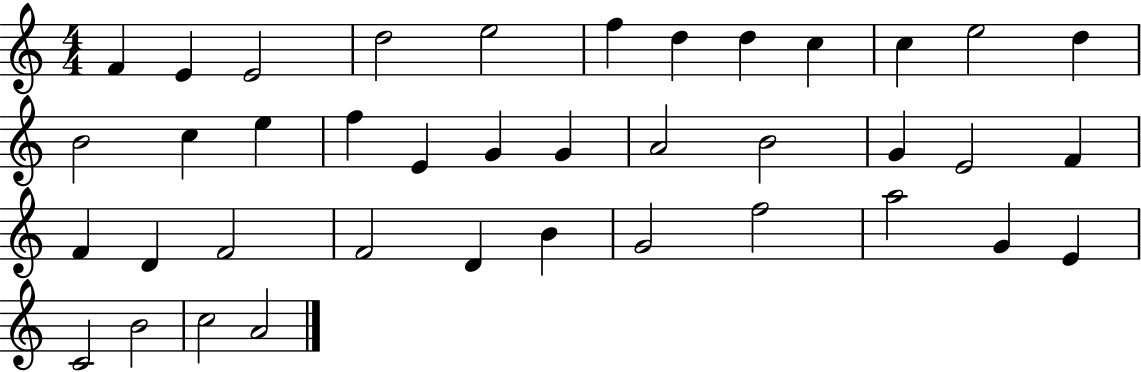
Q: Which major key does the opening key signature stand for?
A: C major